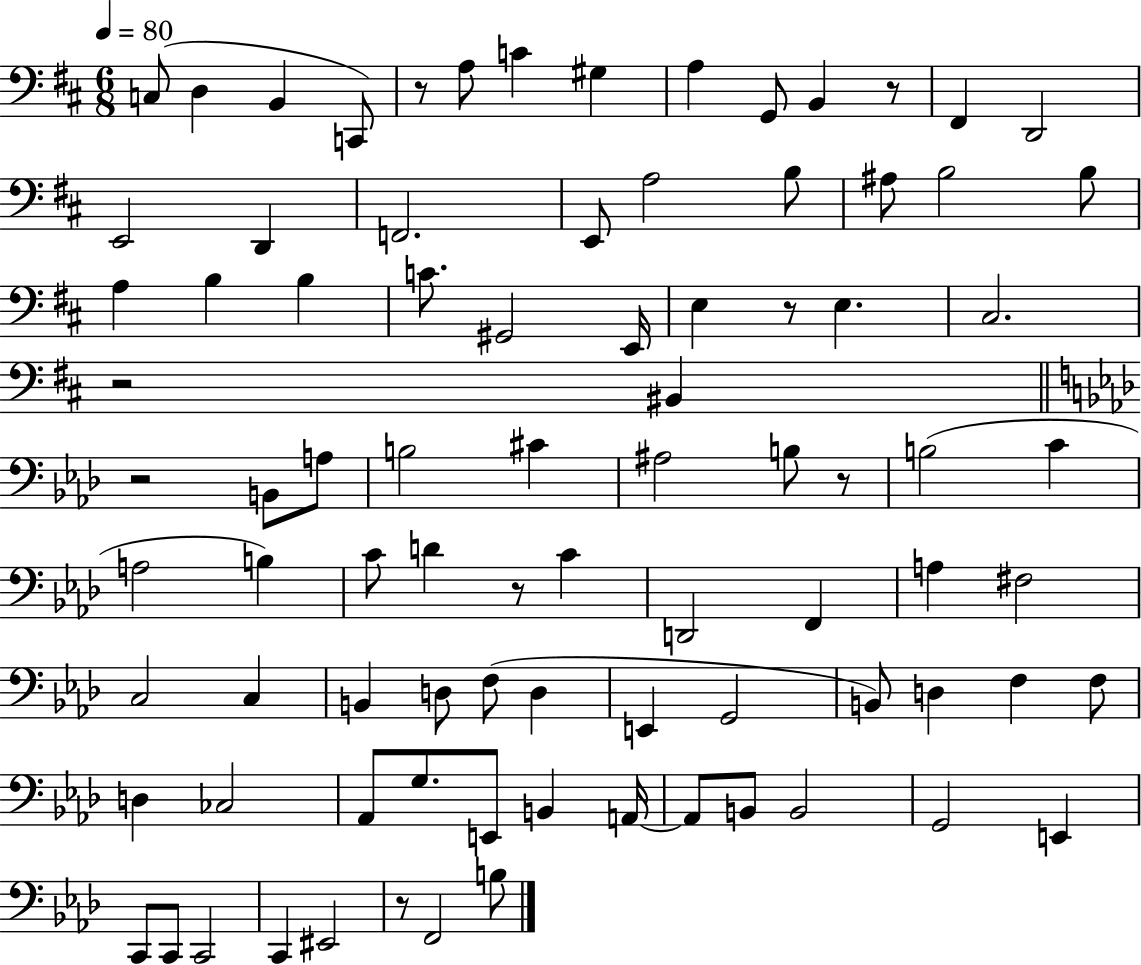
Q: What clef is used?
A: bass